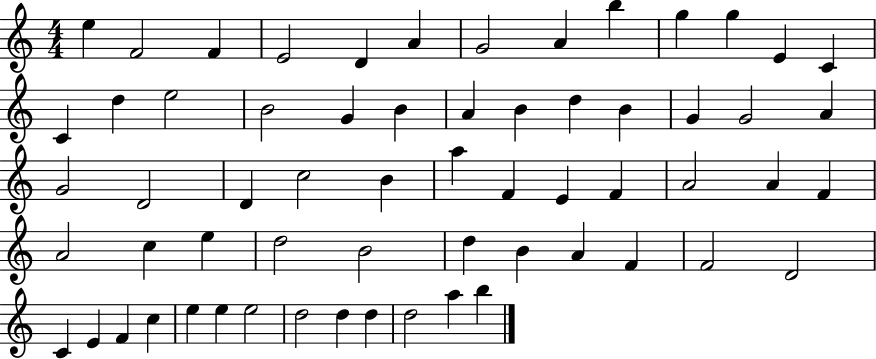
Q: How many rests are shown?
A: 0